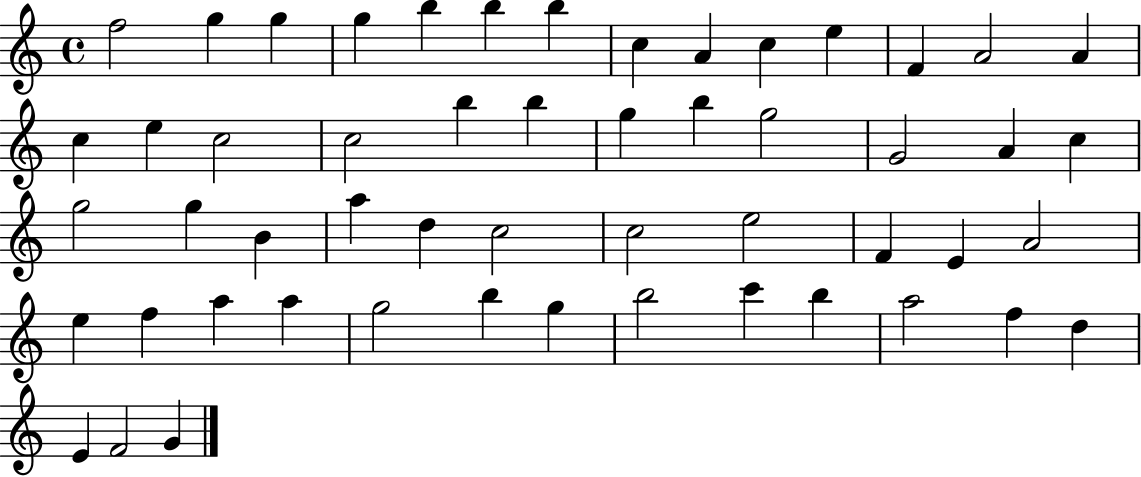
X:1
T:
M:C
L:1/8
K:C
f4 g2 g2 | g2 b2 b2 b2 | c2 A2 c2 e2 | F2 A4 A2 |
c2 e2 c4 | c4 b2 b2 | g2 b2 g4 | G4 A2 c2 |
g4 g2 B2 | a2 d2 c4 | c4 e4 | F2 E2 A4 |
e2 f2 a2 a2 | g4 b2 g2 | b4 c'2 b2 | a4 f2 d2 |
E2 F4 G2 |]